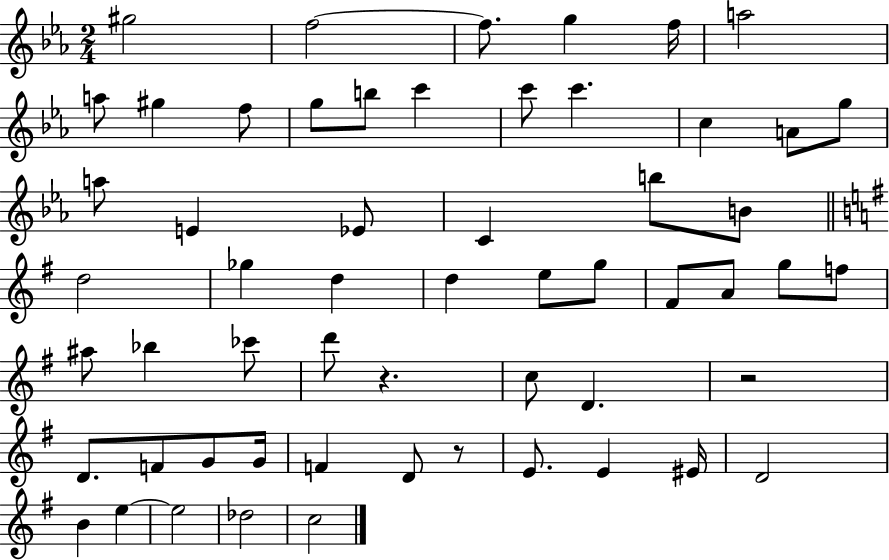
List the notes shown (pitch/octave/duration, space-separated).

G#5/h F5/h F5/e. G5/q F5/s A5/h A5/e G#5/q F5/e G5/e B5/e C6/q C6/e C6/q. C5/q A4/e G5/e A5/e E4/q Eb4/e C4/q B5/e B4/e D5/h Gb5/q D5/q D5/q E5/e G5/e F#4/e A4/e G5/e F5/e A#5/e Bb5/q Cb6/e D6/e R/q. C5/e D4/q. R/h D4/e. F4/e G4/e G4/s F4/q D4/e R/e E4/e. E4/q E#4/s D4/h B4/q E5/q E5/h Db5/h C5/h